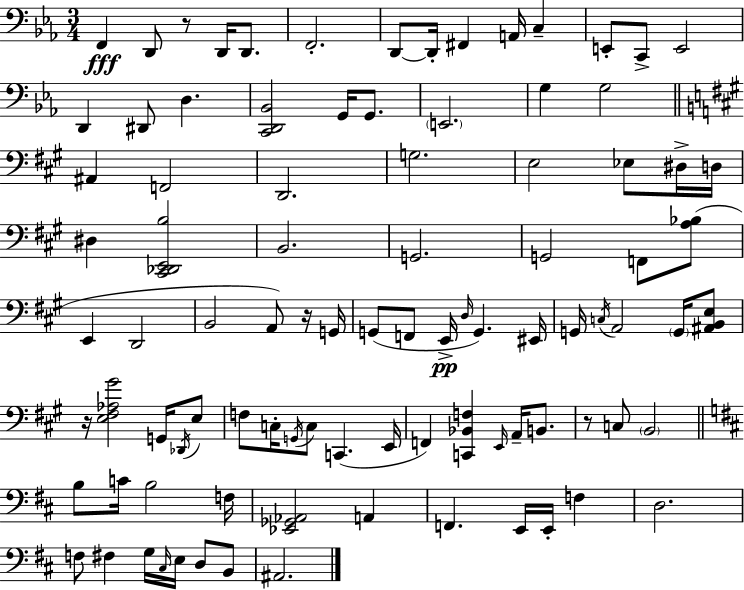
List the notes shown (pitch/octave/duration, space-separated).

F2/q D2/e R/e D2/s D2/e. F2/h. D2/e D2/s F#2/q A2/s C3/q E2/e C2/e E2/h D2/q D#2/e D3/q. [C2,D2,Bb2]/h G2/s G2/e. E2/h. G3/q G3/h A#2/q F2/h D2/h. G3/h. E3/h Eb3/e D#3/s D3/s D#3/q [C#2,Db2,E2,B3]/h B2/h. G2/h. G2/h F2/e [A3,Bb3]/e E2/q D2/h B2/h A2/e R/s G2/s G2/e F2/e E2/s {D3/s} G2/q. E#2/s G2/s {C3/s} A2/h G2/s [A#2,B2,E3]/e R/s [E3,F#3,Ab3,G#4]/h G2/s {Db2/s} E3/e F3/e C3/s {G2/s} C3/e C2/q. E2/s F2/q [C2,Bb2,F3]/q {E2/s} A2/s B2/e. R/e C3/e B2/h B3/e C4/s B3/h F3/s [Eb2,Gb2,Ab2]/h A2/q F2/q. E2/s E2/s F3/q D3/h. F3/e F#3/q G3/s {C#3/s} E3/s D3/e B2/e A#2/h.